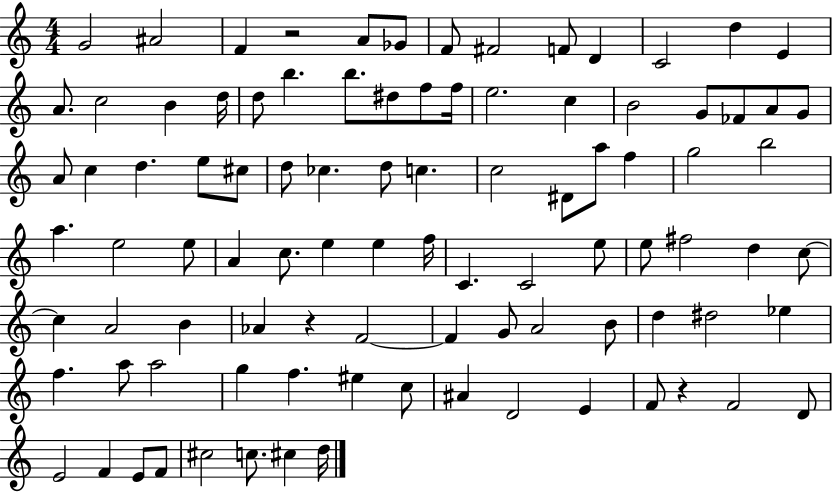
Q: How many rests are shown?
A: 3